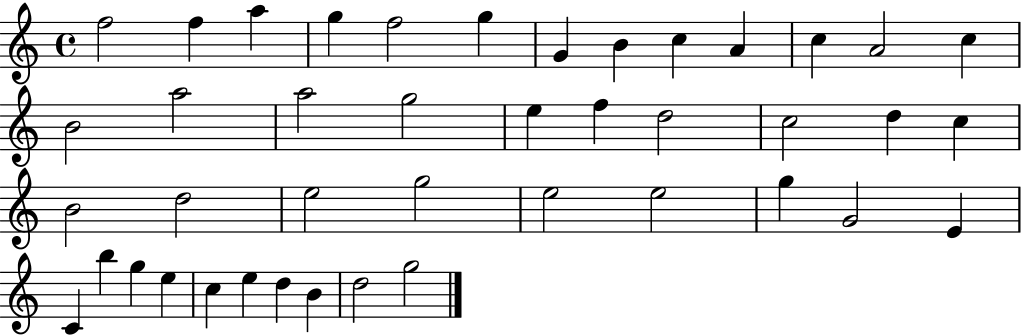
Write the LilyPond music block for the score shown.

{
  \clef treble
  \time 4/4
  \defaultTimeSignature
  \key c \major
  f''2 f''4 a''4 | g''4 f''2 g''4 | g'4 b'4 c''4 a'4 | c''4 a'2 c''4 | \break b'2 a''2 | a''2 g''2 | e''4 f''4 d''2 | c''2 d''4 c''4 | \break b'2 d''2 | e''2 g''2 | e''2 e''2 | g''4 g'2 e'4 | \break c'4 b''4 g''4 e''4 | c''4 e''4 d''4 b'4 | d''2 g''2 | \bar "|."
}